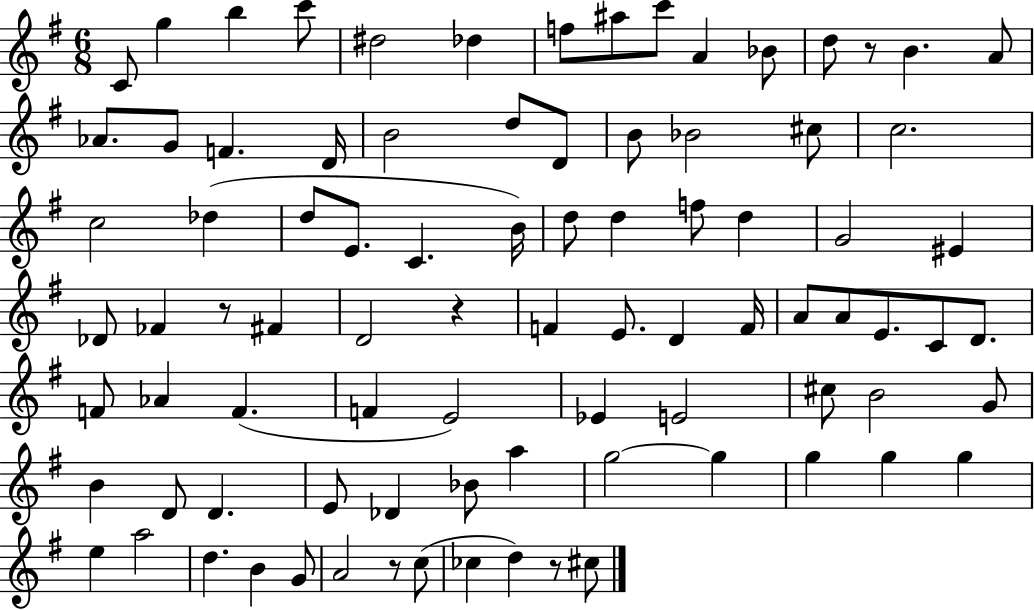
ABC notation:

X:1
T:
M:6/8
L:1/8
K:G
C g2 b2 c' | ^d4 _d2 | =f ^a c' =A2 _B | d z B3 A |
_A3/2 G =F3 D/2 | B4 d D | B _B4 ^c | c6 |
c4 (_d2 | d E3/2 C3 B/2) | d d2 =f d2 | G4 ^E2 |
_D _F2 z ^F2 | D4 z2 | =F2 E3/2 D2 =F/2 | A A E3/2 C D3/2 |
=F _A2 (=F3 | =F2 E4) | _E2 =E4 | ^c B4 G |
B2 D D3 | E _D2 _B a2 | g4- g2 | g2 g2 g2 |
e2 a4 | d3 B2 G | A4 z (c | _c2 d2) z ^c |]